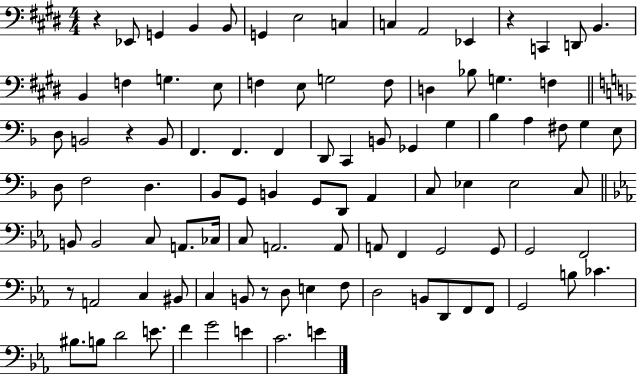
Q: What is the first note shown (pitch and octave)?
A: Eb2